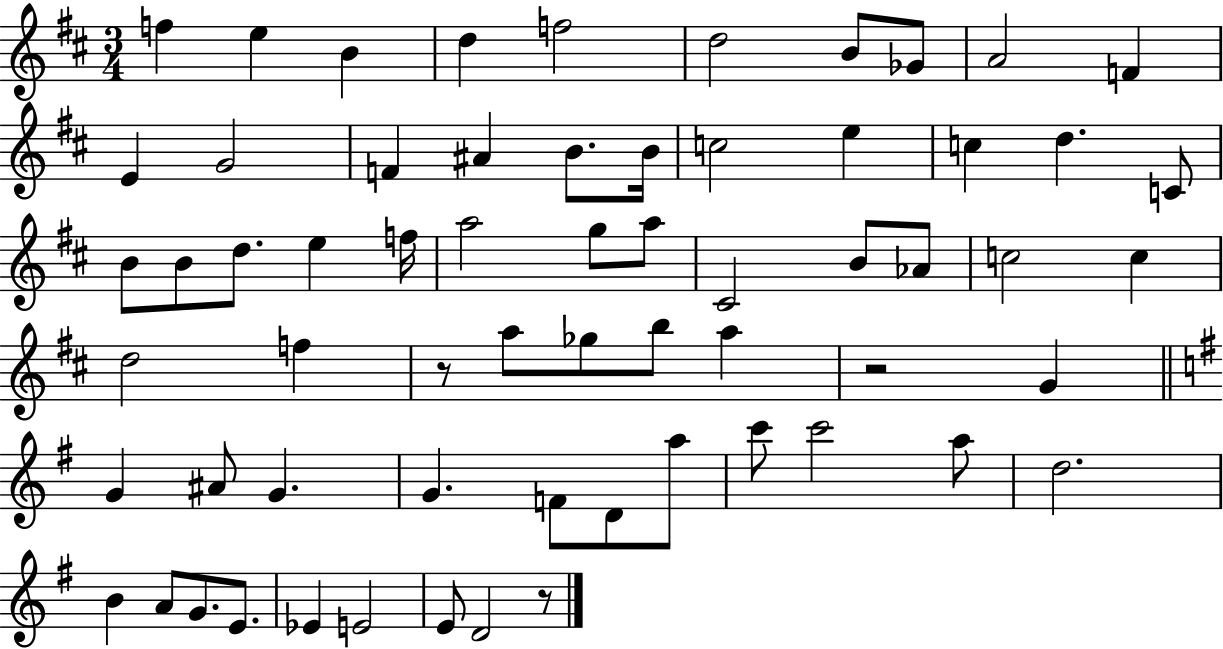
X:1
T:
M:3/4
L:1/8
K:D
=f2 e2 B2 | d2 =f4 | d4 B _G | A4 =F2 |
E2 G4 | =F2 ^A2 B3/2 B/2 | =c4 e2 | =c2 d3 =C |
B B d3/2 e2 =f/2 | a4 g a | C4 B _A | =c4 =c2 |
d4 =f2 | z a _g b a2 | z4 G2 ||
K:Em
G2 ^A G3 | G3 =F D a | c' c'4 a | d6 |
B2 A G3/2 E3/2 | _E2 =E4 | E D4 z |]